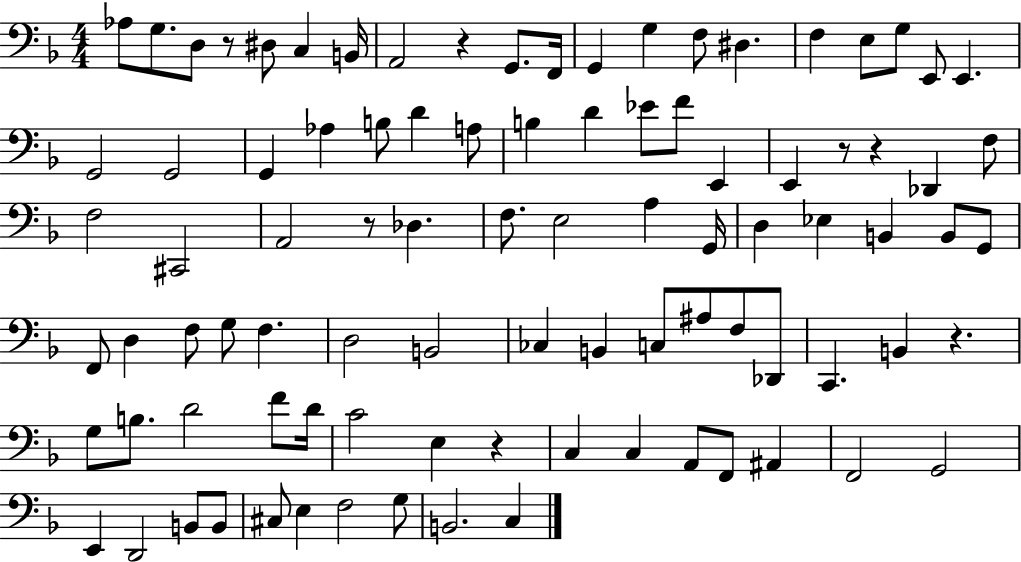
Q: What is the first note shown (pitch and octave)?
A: Ab3